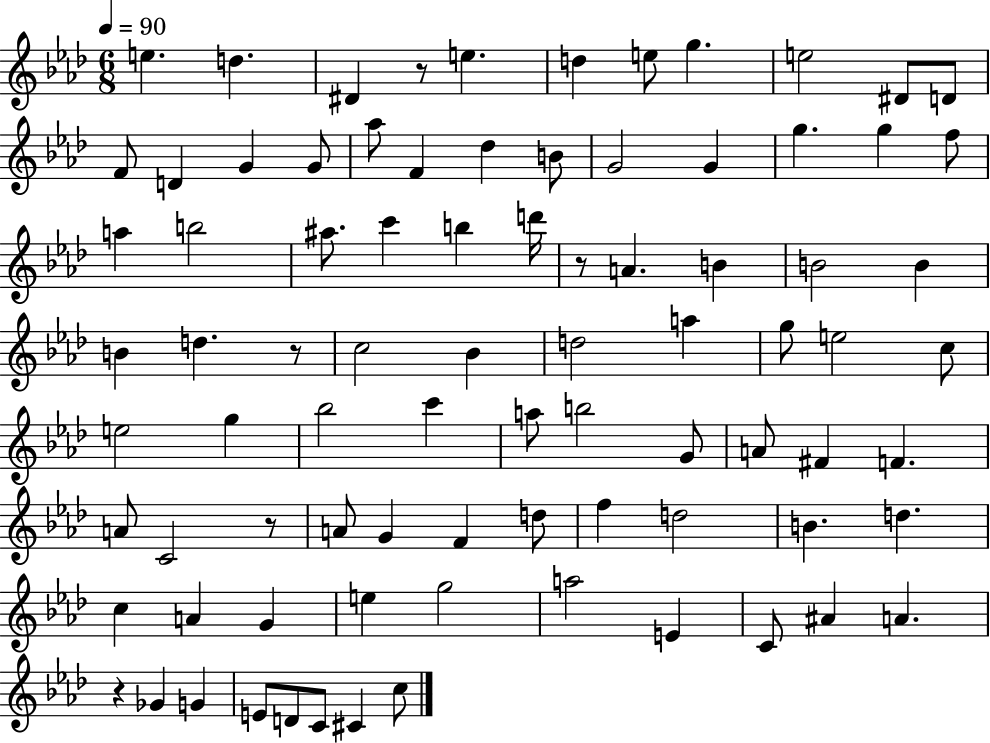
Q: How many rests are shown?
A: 5